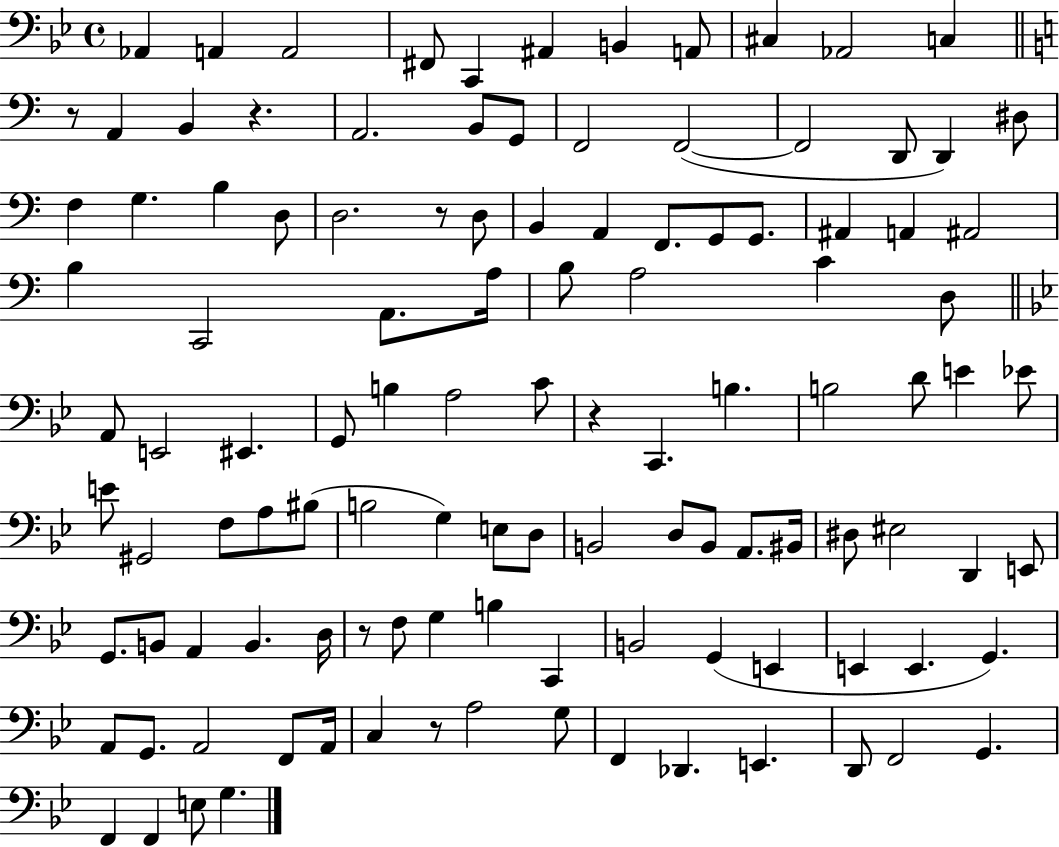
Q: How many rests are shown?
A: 6